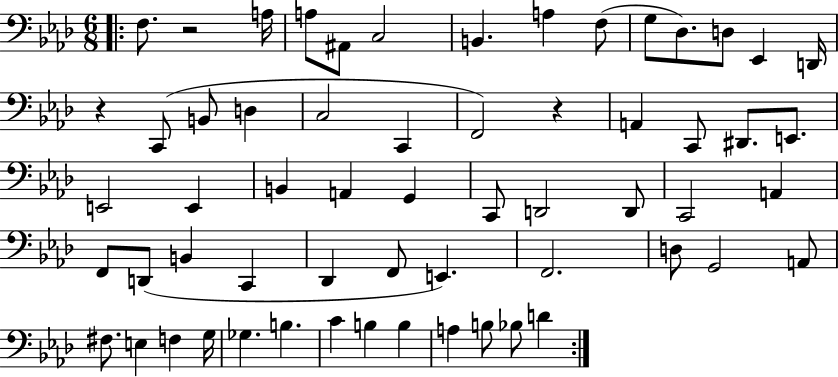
{
  \clef bass
  \numericTimeSignature
  \time 6/8
  \key aes \major
  \repeat volta 2 { \bar ".|:" f8. r2 a16 | a8 ais,8 c2 | b,4. a4 f8( | g8 des8.) d8 ees,4 d,16 | \break r4 c,8( b,8 d4 | c2 c,4 | f,2) r4 | a,4 c,8 dis,8. e,8. | \break e,2 e,4 | b,4 a,4 g,4 | c,8 d,2 d,8 | c,2 a,4 | \break f,8 d,8( b,4 c,4 | des,4 f,8 e,4.) | f,2. | d8 g,2 a,8 | \break fis8. e4 f4 g16 | ges4. b4. | c'4 b4 b4 | a4 b8 bes8 d'4 | \break }
}